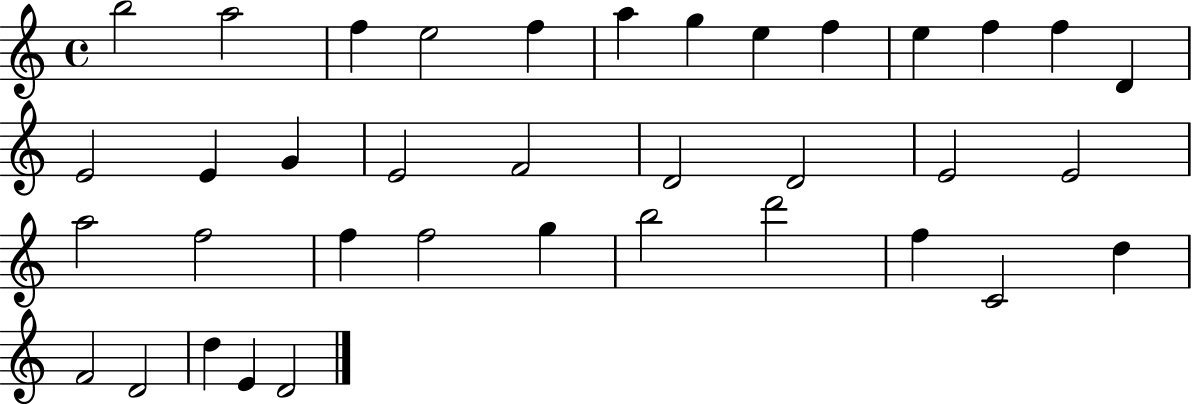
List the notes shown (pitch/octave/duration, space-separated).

B5/h A5/h F5/q E5/h F5/q A5/q G5/q E5/q F5/q E5/q F5/q F5/q D4/q E4/h E4/q G4/q E4/h F4/h D4/h D4/h E4/h E4/h A5/h F5/h F5/q F5/h G5/q B5/h D6/h F5/q C4/h D5/q F4/h D4/h D5/q E4/q D4/h